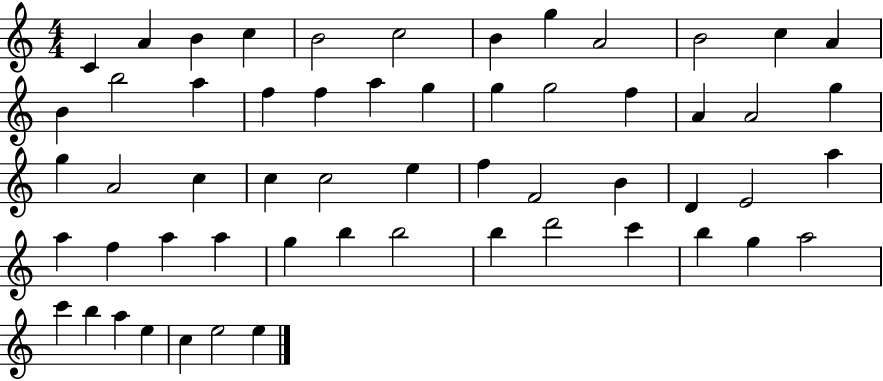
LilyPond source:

{
  \clef treble
  \numericTimeSignature
  \time 4/4
  \key c \major
  c'4 a'4 b'4 c''4 | b'2 c''2 | b'4 g''4 a'2 | b'2 c''4 a'4 | \break b'4 b''2 a''4 | f''4 f''4 a''4 g''4 | g''4 g''2 f''4 | a'4 a'2 g''4 | \break g''4 a'2 c''4 | c''4 c''2 e''4 | f''4 f'2 b'4 | d'4 e'2 a''4 | \break a''4 f''4 a''4 a''4 | g''4 b''4 b''2 | b''4 d'''2 c'''4 | b''4 g''4 a''2 | \break c'''4 b''4 a''4 e''4 | c''4 e''2 e''4 | \bar "|."
}